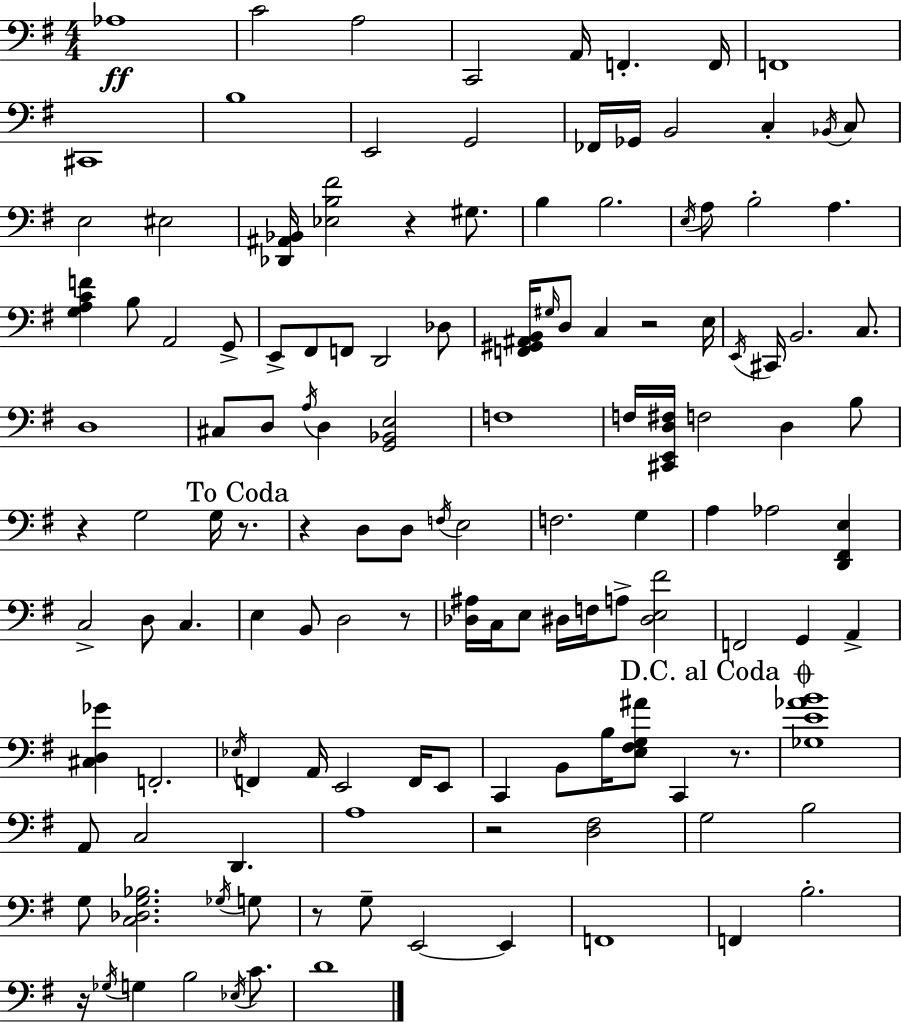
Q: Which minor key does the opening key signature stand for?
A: E minor